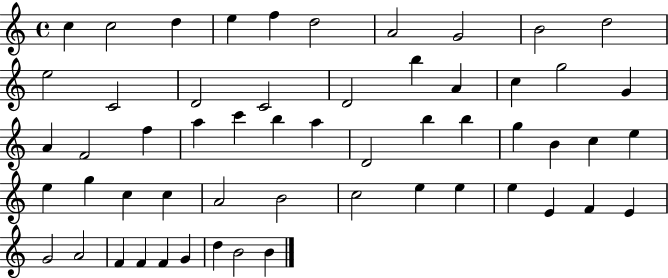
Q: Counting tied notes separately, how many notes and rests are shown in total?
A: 56